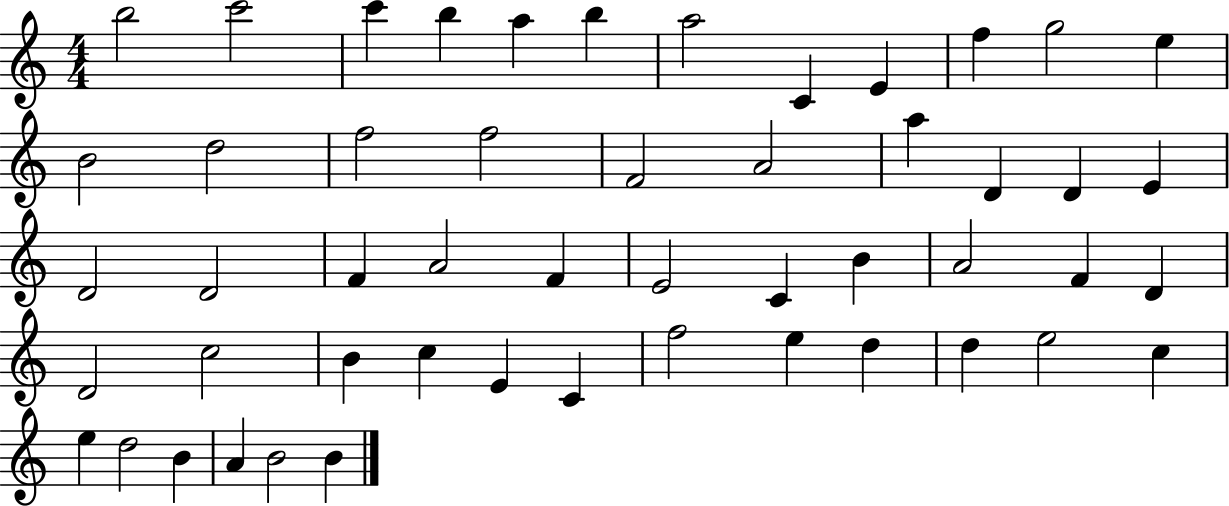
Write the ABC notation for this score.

X:1
T:
M:4/4
L:1/8
K:C
b4 c'4 | c'2 b2 a2 b2 | a4 C2 E2 | f2 g4 e2 |
B4 d4 | f4 f4 | F4 A4 | a2 D2 D2 E2 |
D4 D4 | F2 A4 F2 | E4 C2 B2 | A4 F2 D2 |
D4 c4 | B2 c2 E2 C2 | f4 e2 d2 | d2 e4 c2 |
e2 d4 B2 | A2 B4 B2 |]